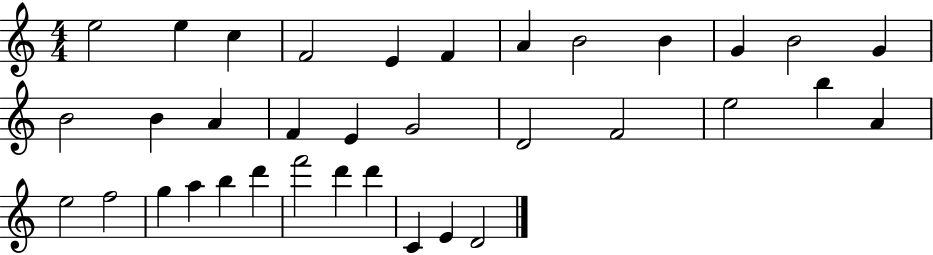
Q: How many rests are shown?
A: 0